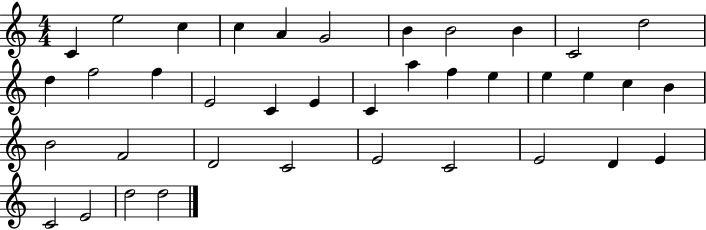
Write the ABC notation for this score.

X:1
T:
M:4/4
L:1/8
K:C
C2 e4 c2 | c2 A2 G4 | B2 B4 B2 | C4 d4 |
d2 f4 f2 | E4 C2 E2 | C2 a2 f2 e2 | e2 e2 c2 B2 |
B4 F4 | D4 C4 | E4 C4 | E4 D2 E2 |
C4 E4 | d4 d4 |]